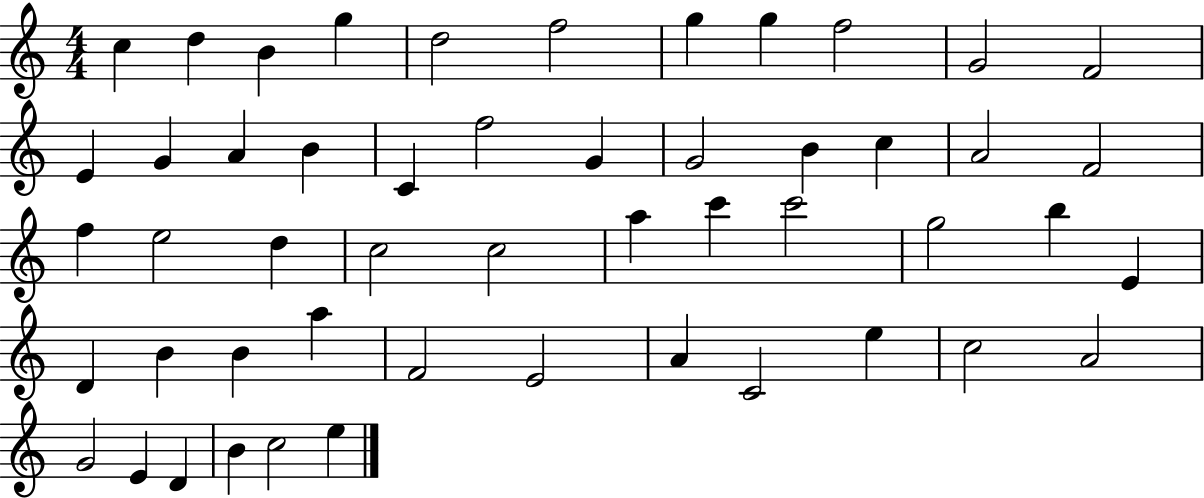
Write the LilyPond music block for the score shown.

{
  \clef treble
  \numericTimeSignature
  \time 4/4
  \key c \major
  c''4 d''4 b'4 g''4 | d''2 f''2 | g''4 g''4 f''2 | g'2 f'2 | \break e'4 g'4 a'4 b'4 | c'4 f''2 g'4 | g'2 b'4 c''4 | a'2 f'2 | \break f''4 e''2 d''4 | c''2 c''2 | a''4 c'''4 c'''2 | g''2 b''4 e'4 | \break d'4 b'4 b'4 a''4 | f'2 e'2 | a'4 c'2 e''4 | c''2 a'2 | \break g'2 e'4 d'4 | b'4 c''2 e''4 | \bar "|."
}